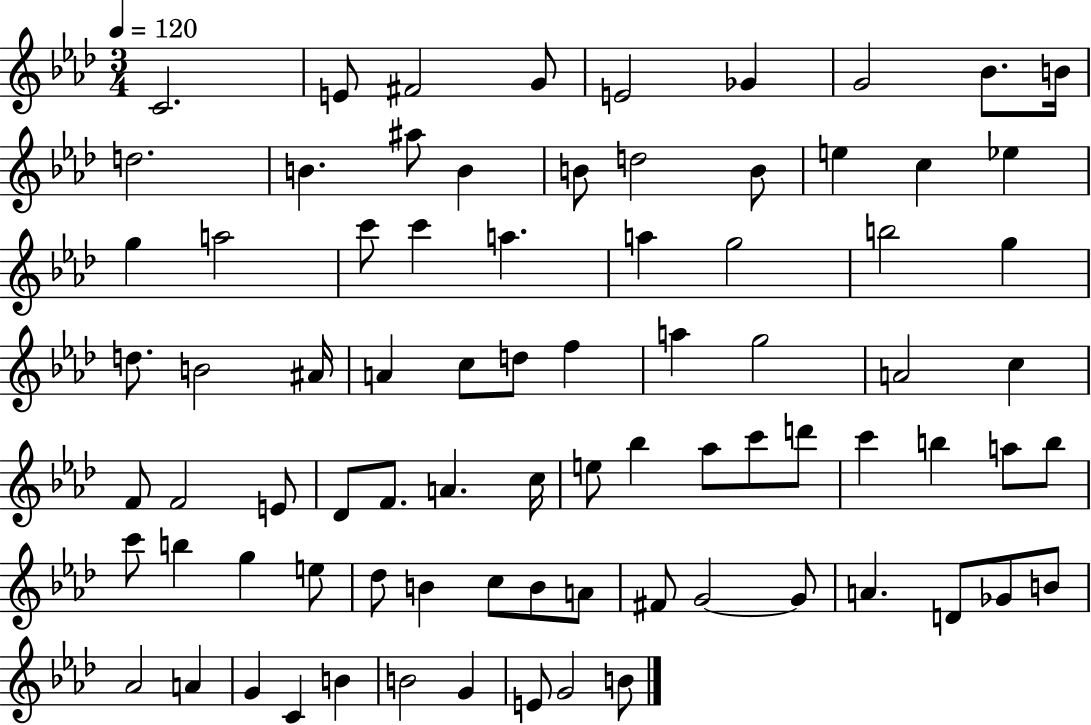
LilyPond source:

{
  \clef treble
  \numericTimeSignature
  \time 3/4
  \key aes \major
  \tempo 4 = 120
  c'2. | e'8 fis'2 g'8 | e'2 ges'4 | g'2 bes'8. b'16 | \break d''2. | b'4. ais''8 b'4 | b'8 d''2 b'8 | e''4 c''4 ees''4 | \break g''4 a''2 | c'''8 c'''4 a''4. | a''4 g''2 | b''2 g''4 | \break d''8. b'2 ais'16 | a'4 c''8 d''8 f''4 | a''4 g''2 | a'2 c''4 | \break f'8 f'2 e'8 | des'8 f'8. a'4. c''16 | e''8 bes''4 aes''8 c'''8 d'''8 | c'''4 b''4 a''8 b''8 | \break c'''8 b''4 g''4 e''8 | des''8 b'4 c''8 b'8 a'8 | fis'8 g'2~ g'8 | a'4. d'8 ges'8 b'8 | \break aes'2 a'4 | g'4 c'4 b'4 | b'2 g'4 | e'8 g'2 b'8 | \break \bar "|."
}